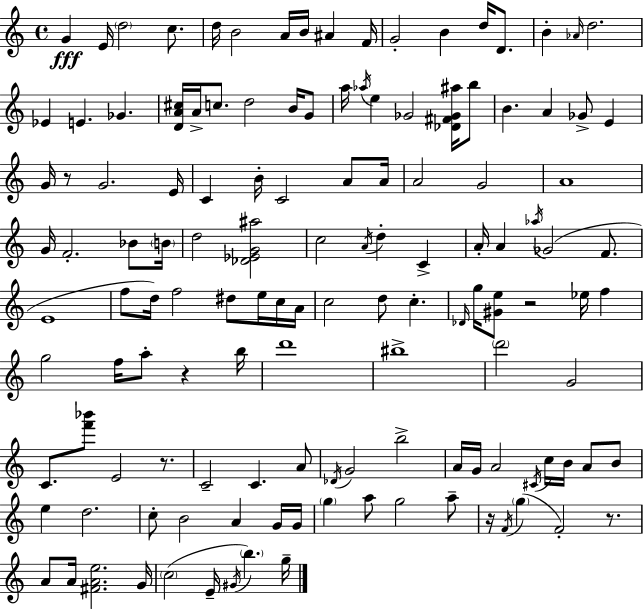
G4/q E4/s D5/h C5/e. D5/s B4/h A4/s B4/s A#4/q F4/s G4/h B4/q D5/s D4/e. B4/q {Ab4/s} D5/h. Eb4/q E4/q. Gb4/q. [D4,A4,C#5]/s A4/s C5/e. D5/h B4/s G4/e A5/s {Ab5/s} E5/q Gb4/h [Db4,F#4,Gb4,A#5]/s B5/e B4/q. A4/q Gb4/e E4/q G4/s R/e G4/h. E4/s C4/q B4/s C4/h A4/e A4/s A4/h G4/h A4/w G4/s F4/h. Bb4/e B4/s D5/h [Db4,Eb4,G4,A#5]/h C5/h {A4/s} D5/q C4/q A4/s A4/q {Ab5/s} Gb4/h F4/e. E4/w F5/e D5/s F5/h D#5/e E5/s C5/s A4/s C5/h D5/e C5/q. {Db4/s} G5/s [G#4,E5]/e R/h Eb5/s F5/q G5/h F5/s A5/e R/q B5/s D6/w B#5/w D6/h G4/h C4/e. [F6,Bb6]/e E4/h R/e. C4/h C4/q. A4/e {Db4/s} G4/h B5/h A4/s G4/s A4/h {C#4/s} C5/s B4/s A4/e B4/e E5/q D5/h. C5/e B4/h A4/q G4/s G4/s G5/q A5/e G5/h A5/e R/s {F4/s} G5/q F4/h R/e. A4/e A4/s [F#4,A4,E5]/h. G4/s C5/h E4/s {G#4/s} B5/q. G5/s